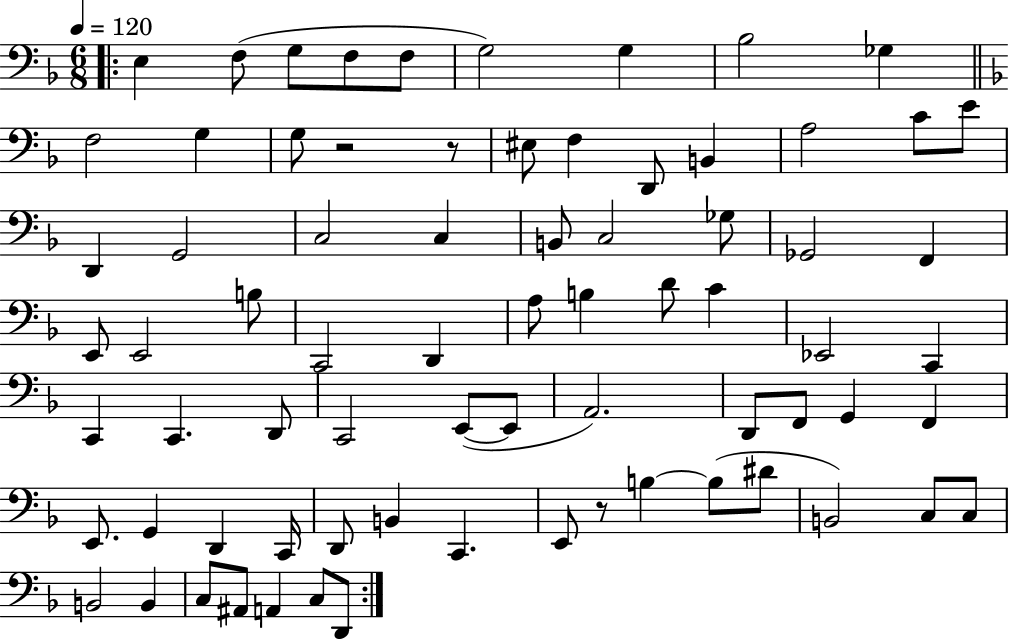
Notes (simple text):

E3/q F3/e G3/e F3/e F3/e G3/h G3/q Bb3/h Gb3/q F3/h G3/q G3/e R/h R/e E#3/e F3/q D2/e B2/q A3/h C4/e E4/e D2/q G2/h C3/h C3/q B2/e C3/h Gb3/e Gb2/h F2/q E2/e E2/h B3/e C2/h D2/q A3/e B3/q D4/e C4/q Eb2/h C2/q C2/q C2/q. D2/e C2/h E2/e E2/e A2/h. D2/e F2/e G2/q F2/q E2/e. G2/q D2/q C2/s D2/e B2/q C2/q. E2/e R/e B3/q B3/e D#4/e B2/h C3/e C3/e B2/h B2/q C3/e A#2/e A2/q C3/e D2/e